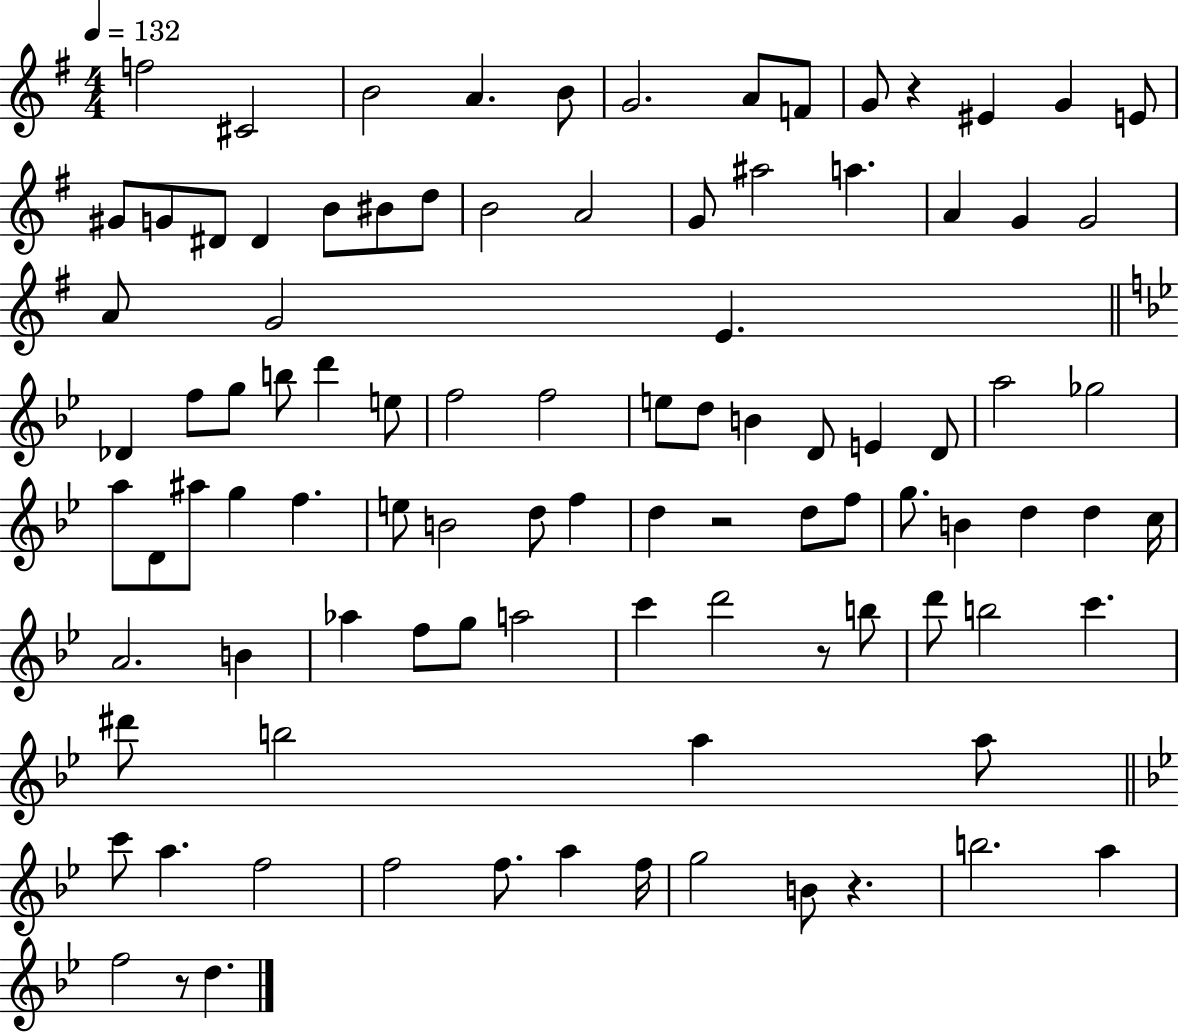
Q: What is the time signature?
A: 4/4